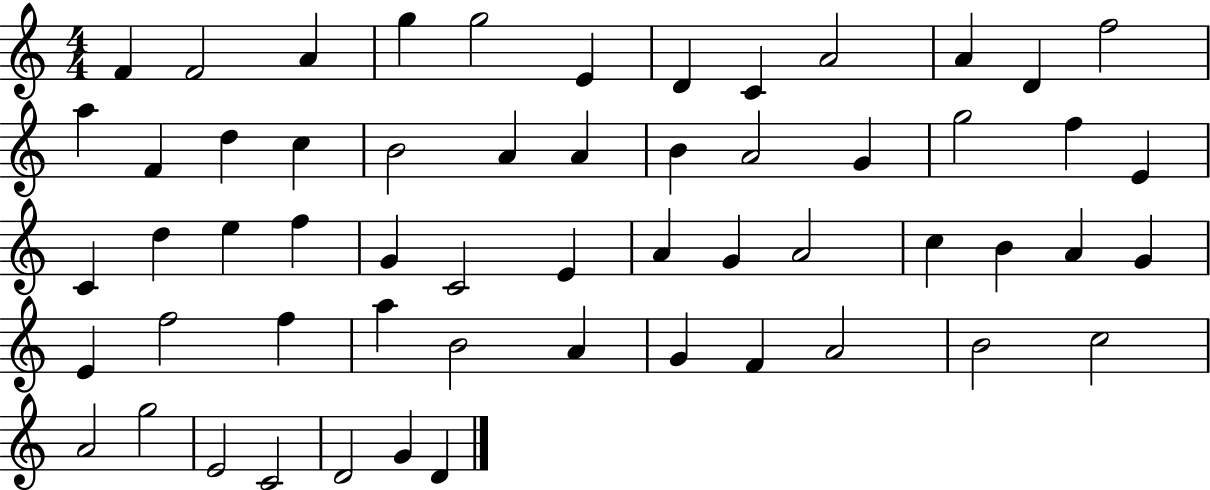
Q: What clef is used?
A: treble